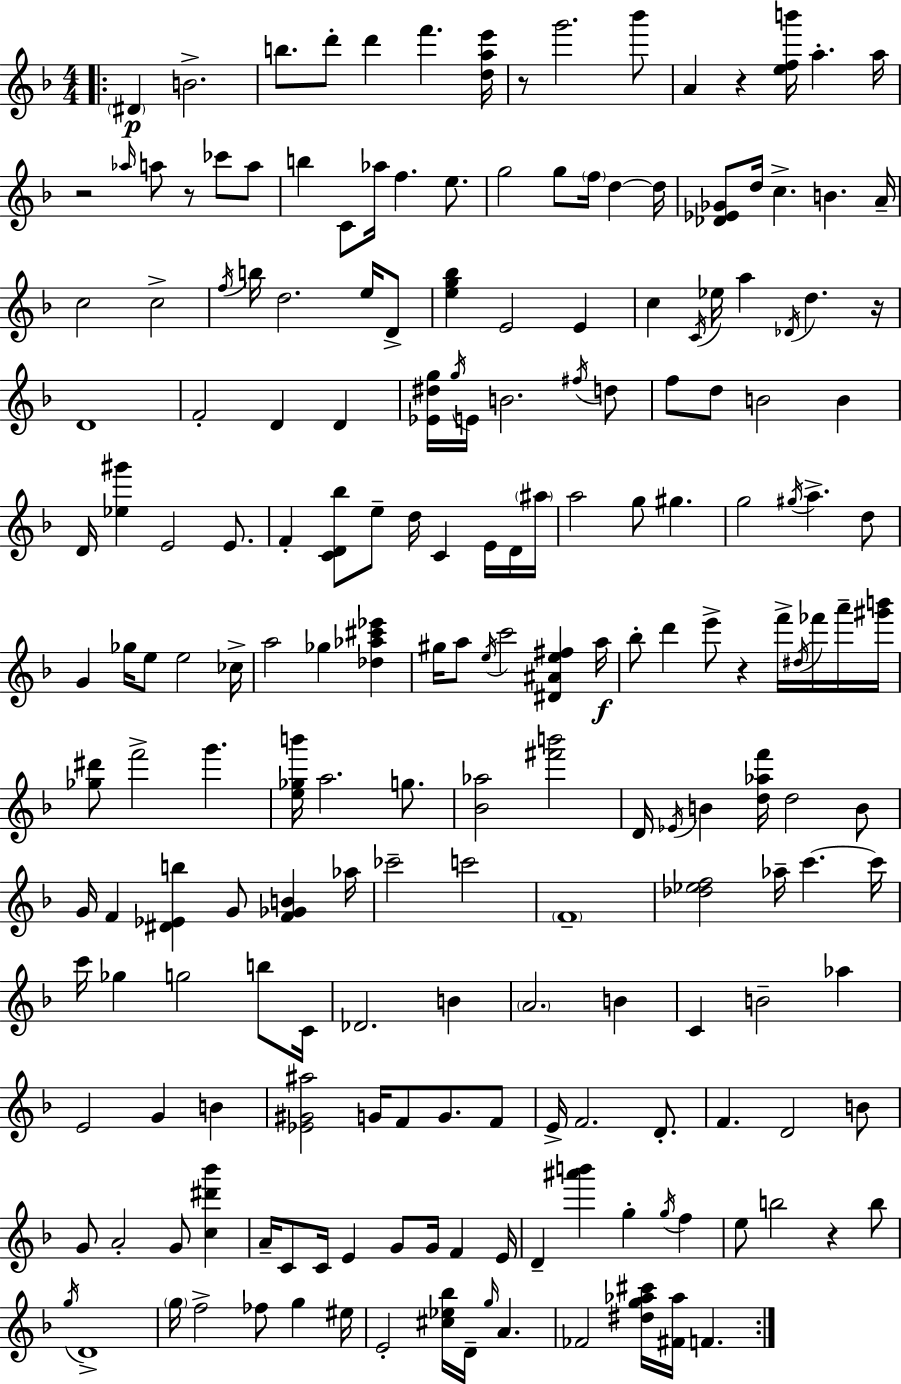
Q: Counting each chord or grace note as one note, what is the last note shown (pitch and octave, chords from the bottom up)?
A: F4